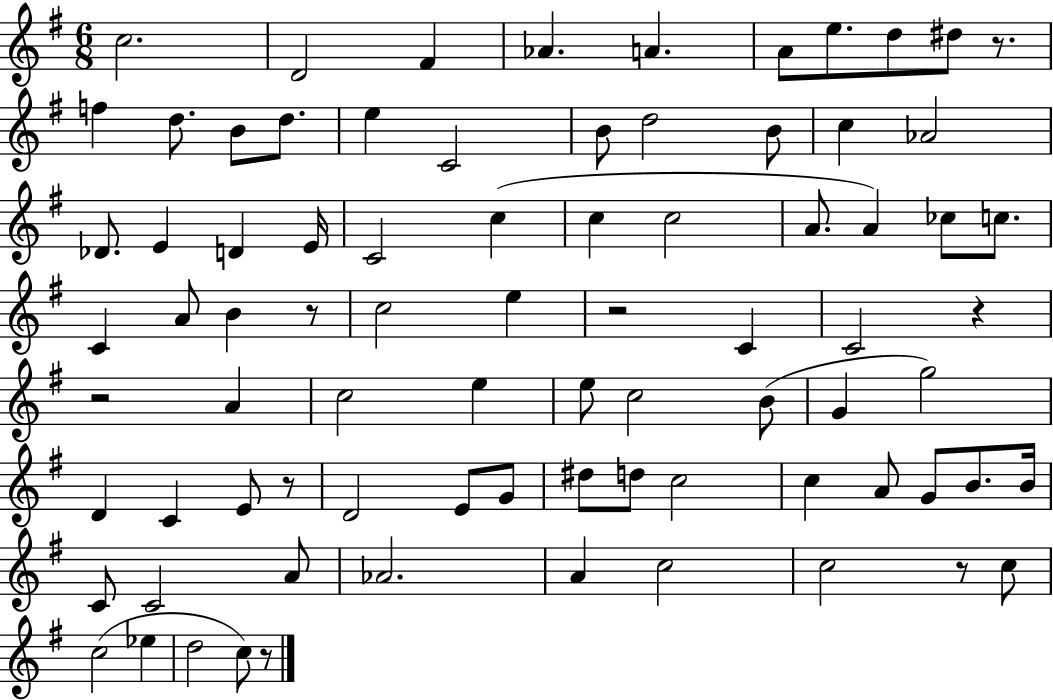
C5/h. D4/h F#4/q Ab4/q. A4/q. A4/e E5/e. D5/e D#5/e R/e. F5/q D5/e. B4/e D5/e. E5/q C4/h B4/e D5/h B4/e C5/q Ab4/h Db4/e. E4/q D4/q E4/s C4/h C5/q C5/q C5/h A4/e. A4/q Cb5/e C5/e. C4/q A4/e B4/q R/e C5/h E5/q R/h C4/q C4/h R/q R/h A4/q C5/h E5/q E5/e C5/h B4/e G4/q G5/h D4/q C4/q E4/e R/e D4/h E4/e G4/e D#5/e D5/e C5/h C5/q A4/e G4/e B4/e. B4/s C4/e C4/h A4/e Ab4/h. A4/q C5/h C5/h R/e C5/e C5/h Eb5/q D5/h C5/e R/e